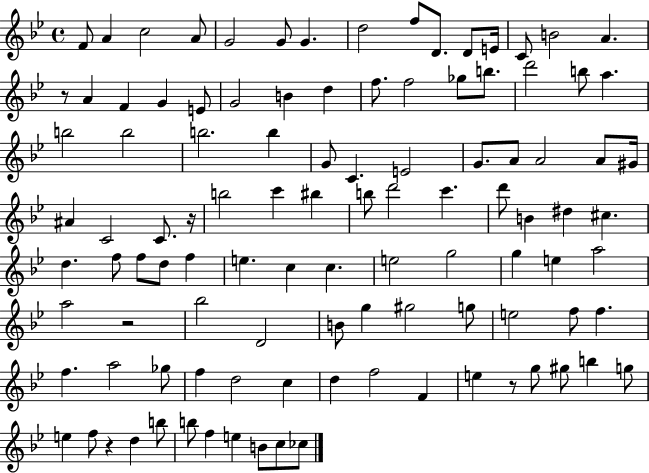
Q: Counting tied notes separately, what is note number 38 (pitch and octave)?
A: A4